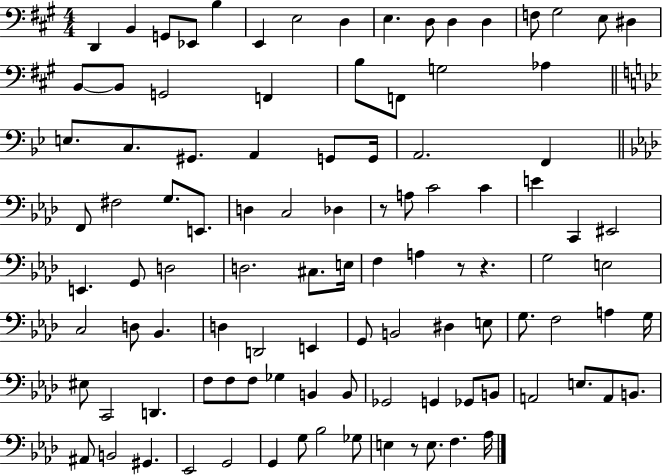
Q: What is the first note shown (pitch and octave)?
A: D2